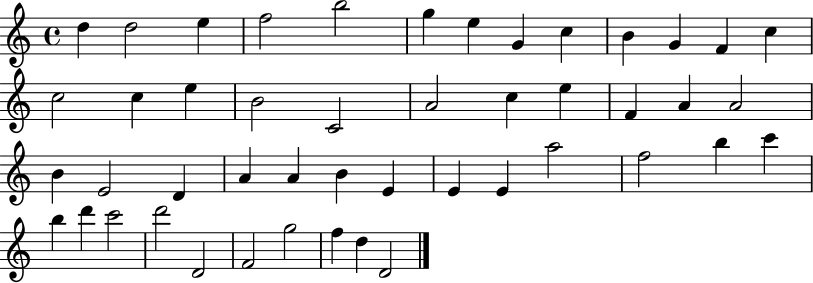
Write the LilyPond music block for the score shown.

{
  \clef treble
  \time 4/4
  \defaultTimeSignature
  \key c \major
  d''4 d''2 e''4 | f''2 b''2 | g''4 e''4 g'4 c''4 | b'4 g'4 f'4 c''4 | \break c''2 c''4 e''4 | b'2 c'2 | a'2 c''4 e''4 | f'4 a'4 a'2 | \break b'4 e'2 d'4 | a'4 a'4 b'4 e'4 | e'4 e'4 a''2 | f''2 b''4 c'''4 | \break b''4 d'''4 c'''2 | d'''2 d'2 | f'2 g''2 | f''4 d''4 d'2 | \break \bar "|."
}